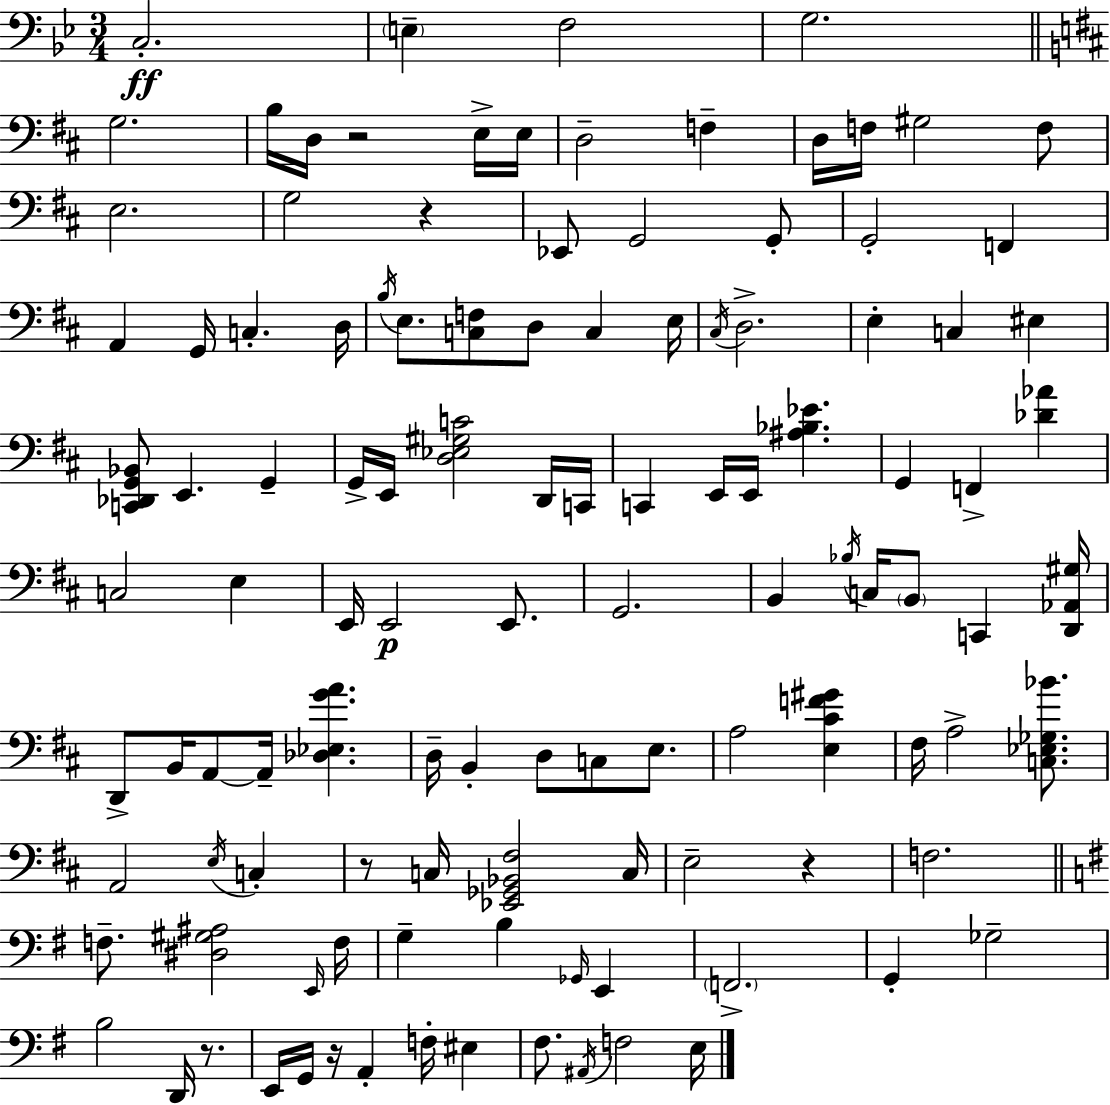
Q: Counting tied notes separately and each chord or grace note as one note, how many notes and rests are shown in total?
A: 115